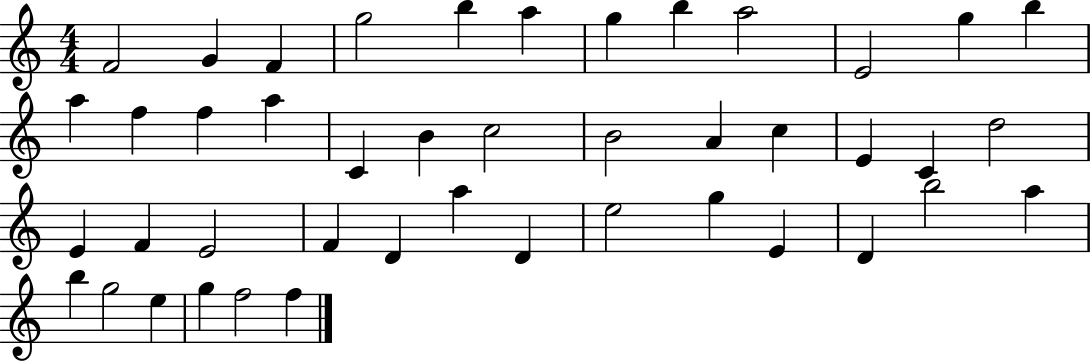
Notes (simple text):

F4/h G4/q F4/q G5/h B5/q A5/q G5/q B5/q A5/h E4/h G5/q B5/q A5/q F5/q F5/q A5/q C4/q B4/q C5/h B4/h A4/q C5/q E4/q C4/q D5/h E4/q F4/q E4/h F4/q D4/q A5/q D4/q E5/h G5/q E4/q D4/q B5/h A5/q B5/q G5/h E5/q G5/q F5/h F5/q